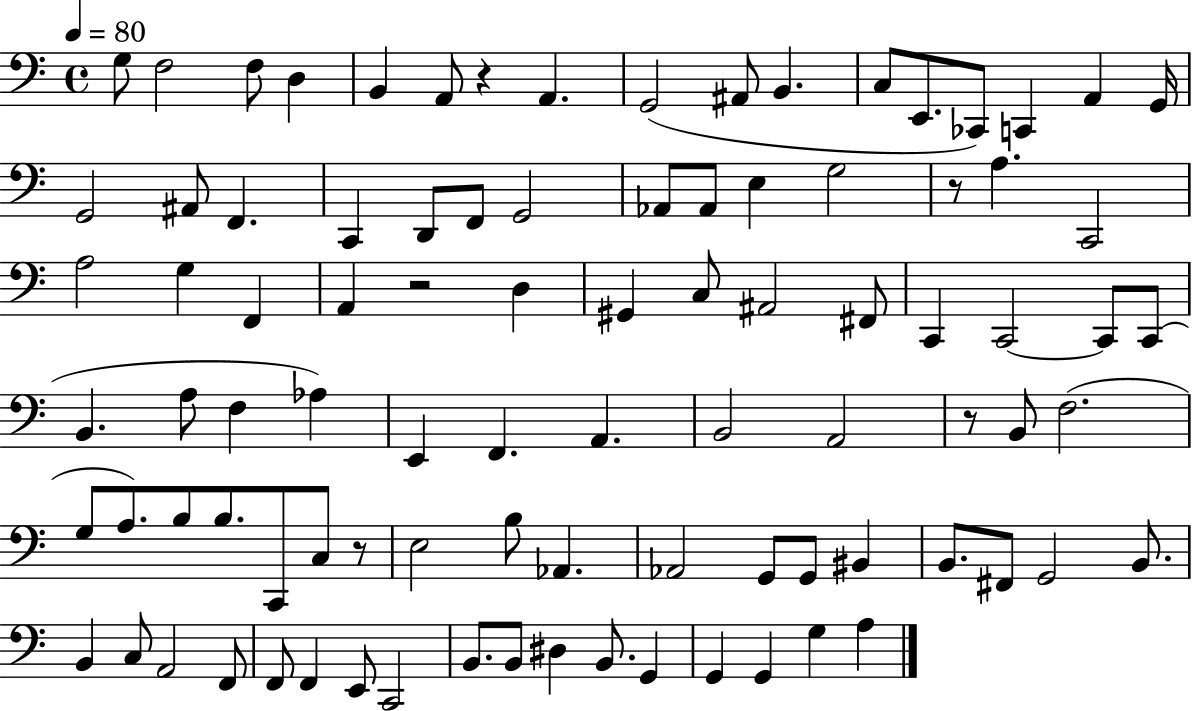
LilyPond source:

{
  \clef bass
  \time 4/4
  \defaultTimeSignature
  \key c \major
  \tempo 4 = 80
  g8 f2 f8 d4 | b,4 a,8 r4 a,4. | g,2( ais,8 b,4. | c8 e,8. ces,8) c,4 a,4 g,16 | \break g,2 ais,8 f,4. | c,4 d,8 f,8 g,2 | aes,8 aes,8 e4 g2 | r8 a4. c,2 | \break a2 g4 f,4 | a,4 r2 d4 | gis,4 c8 ais,2 fis,8 | c,4 c,2~ c,8 c,8( | \break b,4. a8 f4 aes4) | e,4 f,4. a,4. | b,2 a,2 | r8 b,8 f2.( | \break g8 a8.) b8 b8. c,8 c8 r8 | e2 b8 aes,4. | aes,2 g,8 g,8 bis,4 | b,8. fis,8 g,2 b,8. | \break b,4 c8 a,2 f,8 | f,8 f,4 e,8 c,2 | b,8. b,8 dis4 b,8. g,4 | g,4 g,4 g4 a4 | \break \bar "|."
}